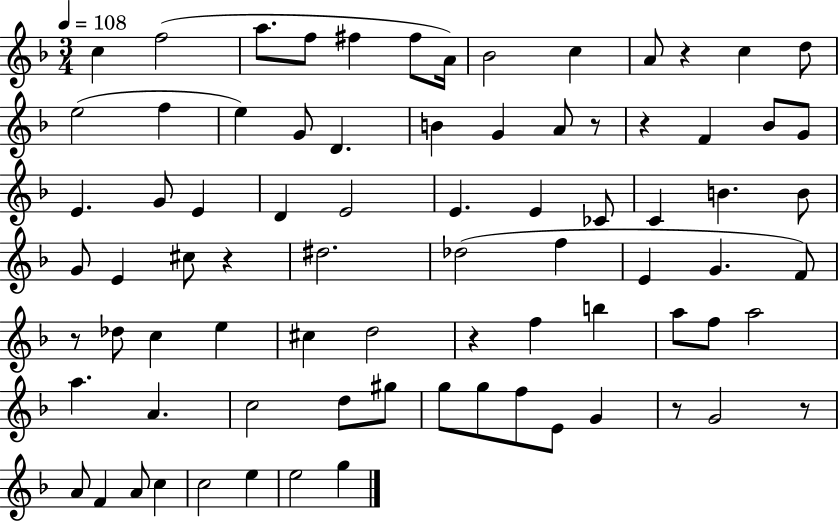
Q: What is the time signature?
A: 3/4